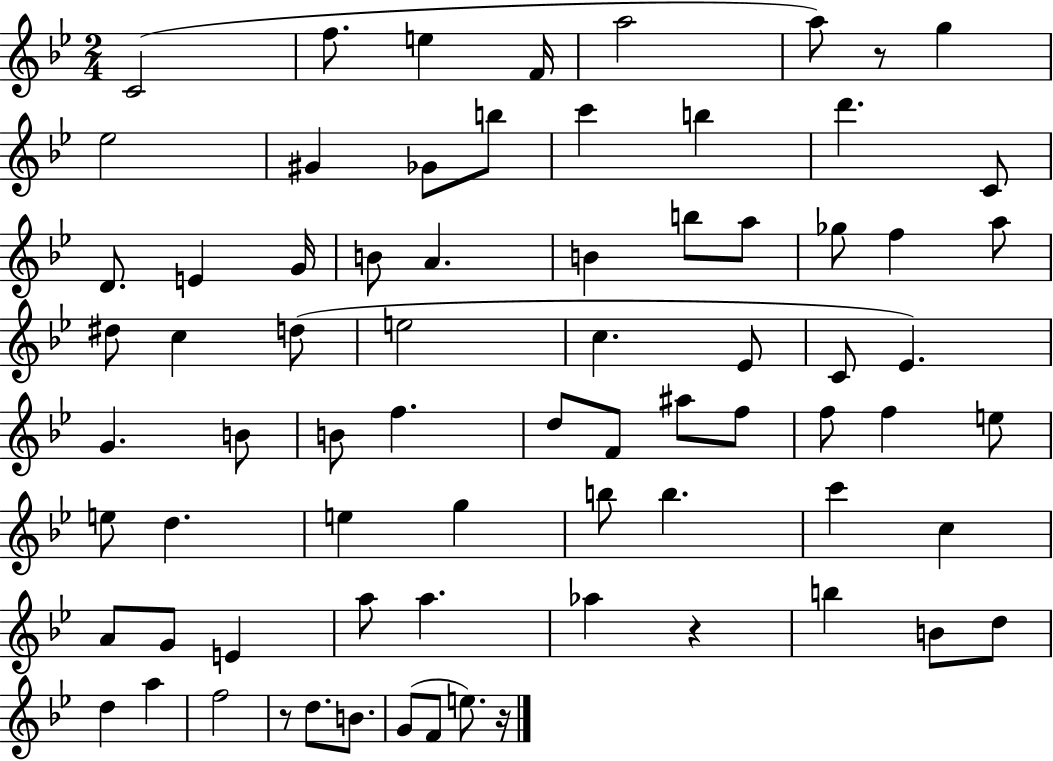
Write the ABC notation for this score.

X:1
T:
M:2/4
L:1/8
K:Bb
(C4 | f3/2 =e2 F/2 | a4 | a) z g2 |
e4 | ^G2 _G =b | c'2 =b2 | d'3 C |
D3/2 =E2 G/2 | =B A3 | =B2 =b a | _g f2 a |
^d c2 (=d | =e4 | c3 E | C E3) |
G3 =B | =B f3 | d F ^a f | f f2 =e |
=e d3 | =e2 g2 | =b =b3 | c'2 c2 |
A G =E2 | a a3 | _a2 z2 | =b2 =B d |
d2 a2 | f4 | z d3/2 =B3/2 | (G F =e3/2) z/2 |]